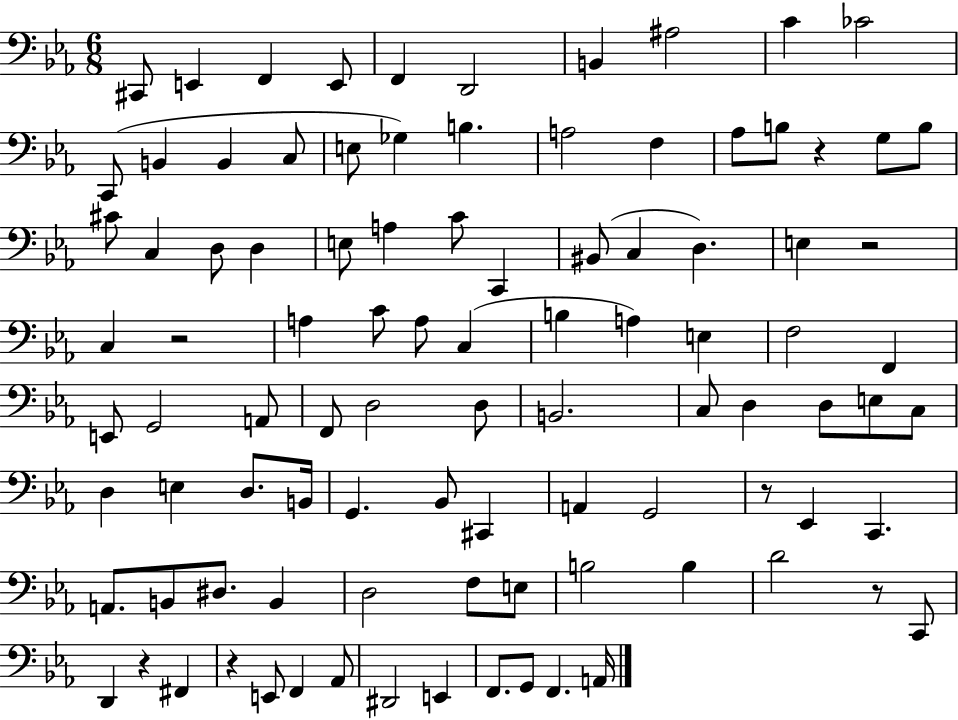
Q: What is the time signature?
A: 6/8